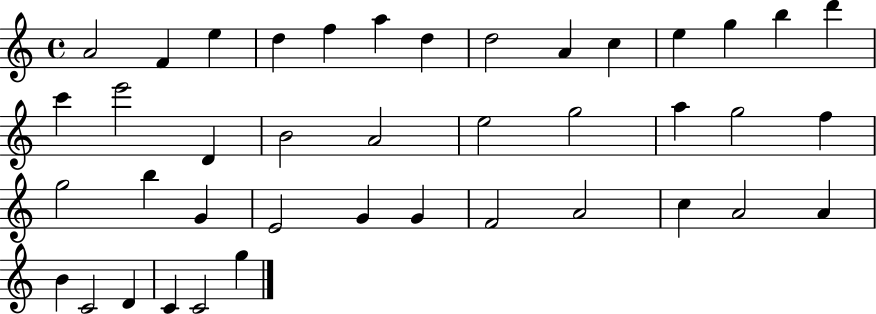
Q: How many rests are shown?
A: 0